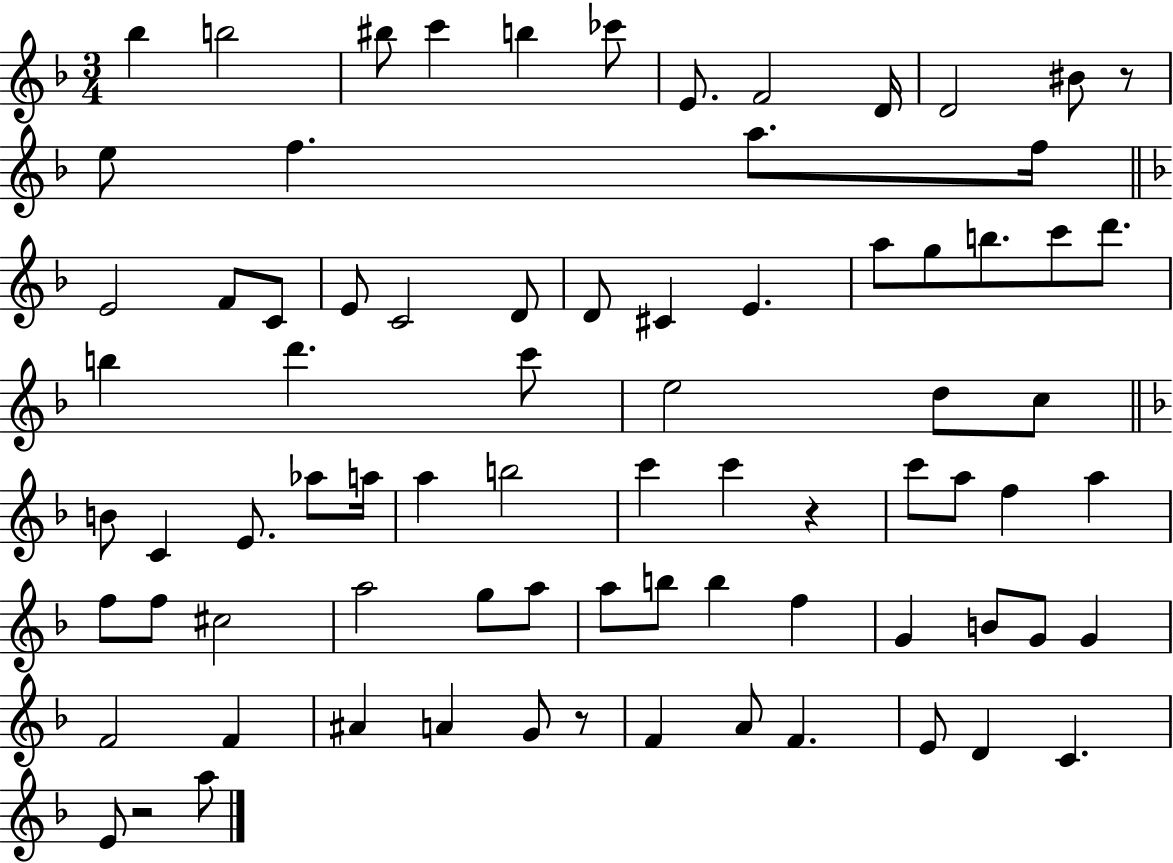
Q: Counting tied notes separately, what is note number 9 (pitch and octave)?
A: D4